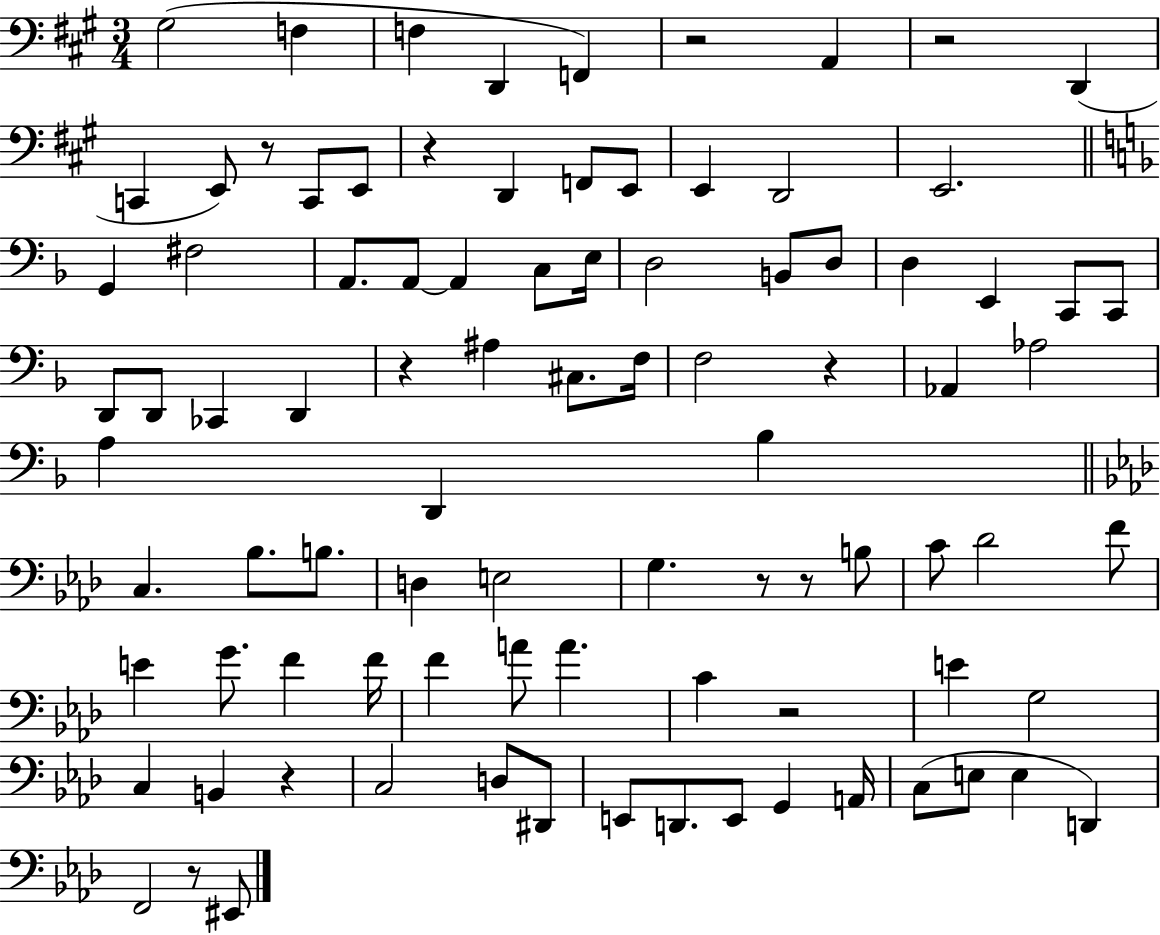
G#3/h F3/q F3/q D2/q F2/q R/h A2/q R/h D2/q C2/q E2/e R/e C2/e E2/e R/q D2/q F2/e E2/e E2/q D2/h E2/h. G2/q F#3/h A2/e. A2/e A2/q C3/e E3/s D3/h B2/e D3/e D3/q E2/q C2/e C2/e D2/e D2/e Cb2/q D2/q R/q A#3/q C#3/e. F3/s F3/h R/q Ab2/q Ab3/h A3/q D2/q Bb3/q C3/q. Bb3/e. B3/e. D3/q E3/h G3/q. R/e R/e B3/e C4/e Db4/h F4/e E4/q G4/e. F4/q F4/s F4/q A4/e A4/q. C4/q R/h E4/q G3/h C3/q B2/q R/q C3/h D3/e D#2/e E2/e D2/e. E2/e G2/q A2/s C3/e E3/e E3/q D2/q F2/h R/e E#2/e